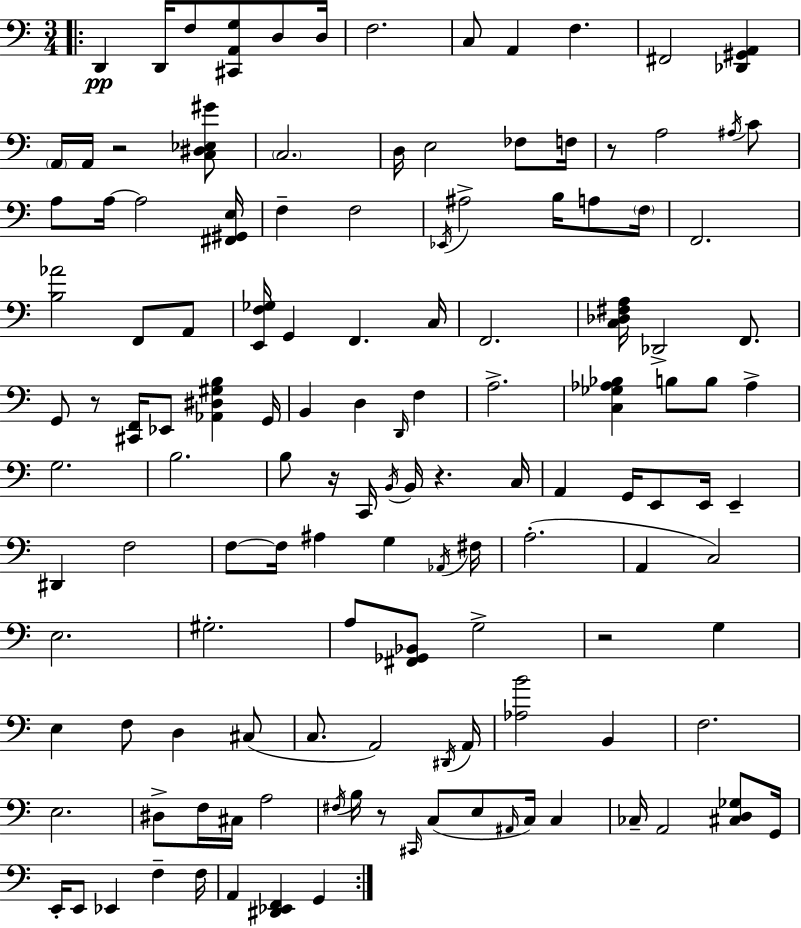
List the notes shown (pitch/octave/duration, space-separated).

D2/q D2/s F3/e [C#2,A2,G3]/e D3/e D3/s F3/h. C3/e A2/q F3/q. F#2/h [Db2,G#2,A2]/q A2/s A2/s R/h [C3,D#3,Eb3,G#4]/e C3/h. D3/s E3/h Fb3/e F3/s R/e A3/h {A#3/s} C4/e A3/e A3/s A3/h [F#2,G#2,E3]/s F3/q F3/h {Eb2/s} A#3/h B3/s A3/e F3/s F2/h. [B3,Ab4]/h F2/e A2/e [E2,F3,Gb3]/s G2/q F2/q. C3/s F2/h. [C3,Db3,F#3,A3]/s Db2/h F2/e. G2/e R/e [C#2,F2]/s Eb2/e [Ab2,D#3,G#3,B3]/q G2/s B2/q D3/q {D2/s} F3/q A3/h. [C3,Gb3,Ab3,Bb3]/q B3/e B3/e Ab3/q G3/h. B3/h. B3/e R/s C2/s {B2/s} B2/s R/q. C3/s A2/q G2/s E2/e E2/s E2/q D#2/q F3/h F3/e F3/s A#3/q G3/q {Ab2/s} F#3/s A3/h. A2/q C3/h E3/h. G#3/h. A3/e [F#2,Gb2,Bb2]/e G3/h R/h G3/q E3/q F3/e D3/q C#3/e C3/e. A2/h {D#2/s} A2/s [Ab3,B4]/h B2/q F3/h. E3/h. D#3/e F3/s C#3/s A3/h {F#3/s} B3/s R/e {C#2/s} C3/e E3/e {A#2/s} C3/s C3/q Cb3/s A2/h [C#3,D3,Gb3]/e G2/s E2/s E2/e Eb2/q F3/q F3/s A2/q [D#2,Eb2,F2]/q G2/q